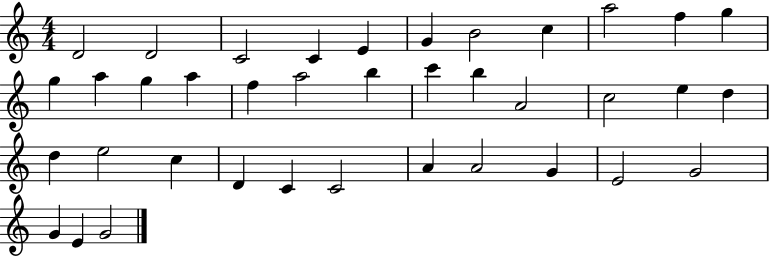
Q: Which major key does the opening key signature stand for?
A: C major